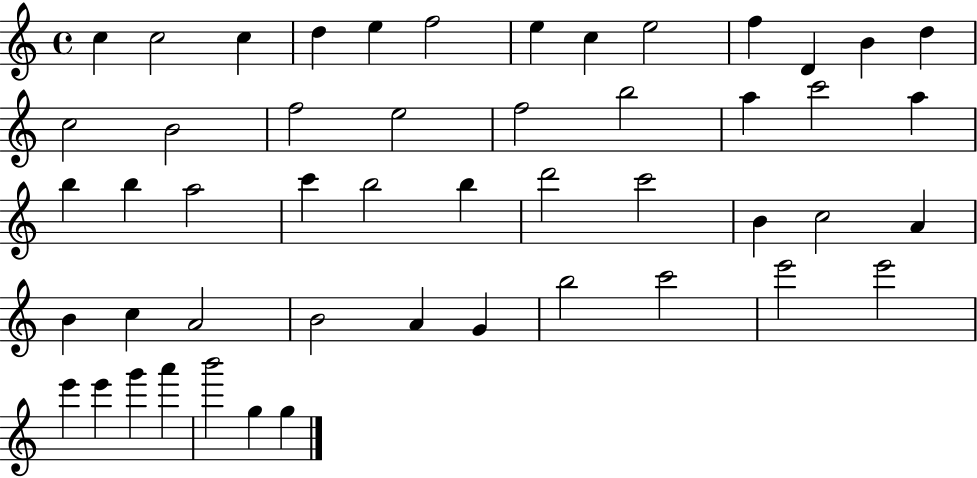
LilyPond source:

{
  \clef treble
  \time 4/4
  \defaultTimeSignature
  \key c \major
  c''4 c''2 c''4 | d''4 e''4 f''2 | e''4 c''4 e''2 | f''4 d'4 b'4 d''4 | \break c''2 b'2 | f''2 e''2 | f''2 b''2 | a''4 c'''2 a''4 | \break b''4 b''4 a''2 | c'''4 b''2 b''4 | d'''2 c'''2 | b'4 c''2 a'4 | \break b'4 c''4 a'2 | b'2 a'4 g'4 | b''2 c'''2 | e'''2 e'''2 | \break e'''4 e'''4 g'''4 a'''4 | b'''2 g''4 g''4 | \bar "|."
}